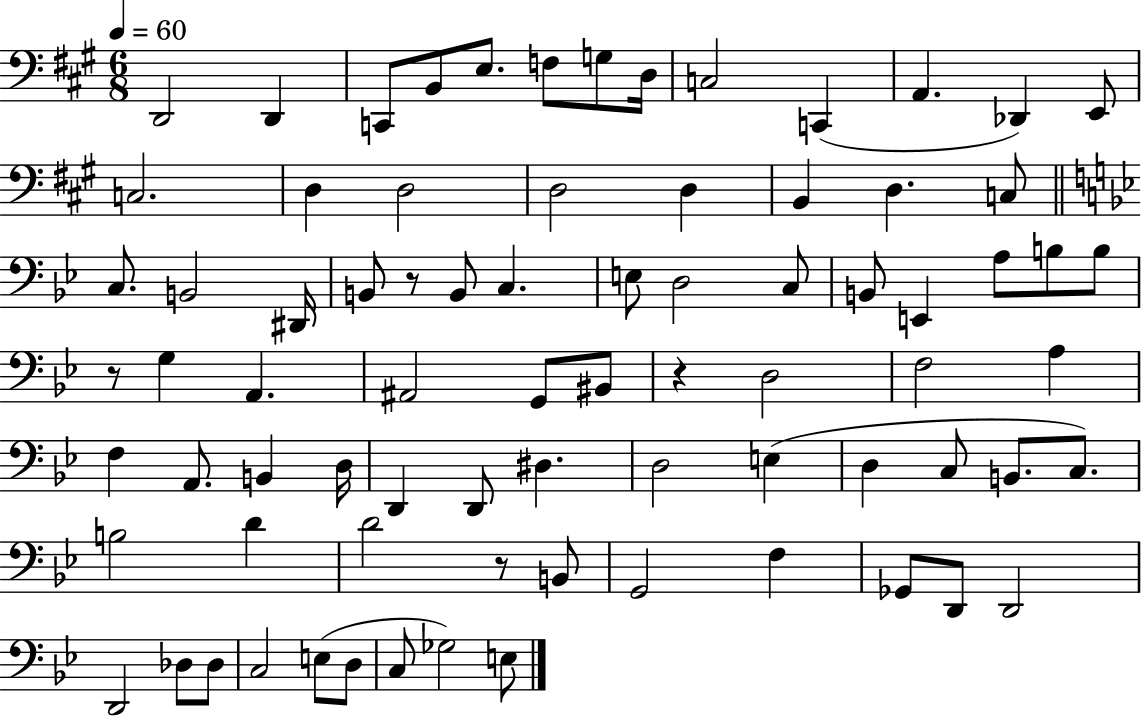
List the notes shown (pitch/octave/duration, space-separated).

D2/h D2/q C2/e B2/e E3/e. F3/e G3/e D3/s C3/h C2/q A2/q. Db2/q E2/e C3/h. D3/q D3/h D3/h D3/q B2/q D3/q. C3/e C3/e. B2/h D#2/s B2/e R/e B2/e C3/q. E3/e D3/h C3/e B2/e E2/q A3/e B3/e B3/e R/e G3/q A2/q. A#2/h G2/e B#2/e R/q D3/h F3/h A3/q F3/q A2/e. B2/q D3/s D2/q D2/e D#3/q. D3/h E3/q D3/q C3/e B2/e. C3/e. B3/h D4/q D4/h R/e B2/e G2/h F3/q Gb2/e D2/e D2/h D2/h Db3/e Db3/e C3/h E3/e D3/e C3/e Gb3/h E3/e